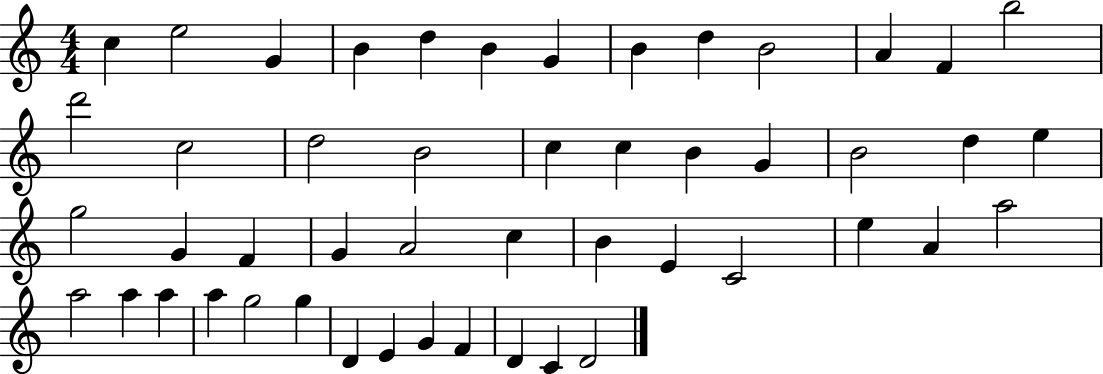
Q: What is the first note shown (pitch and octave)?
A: C5